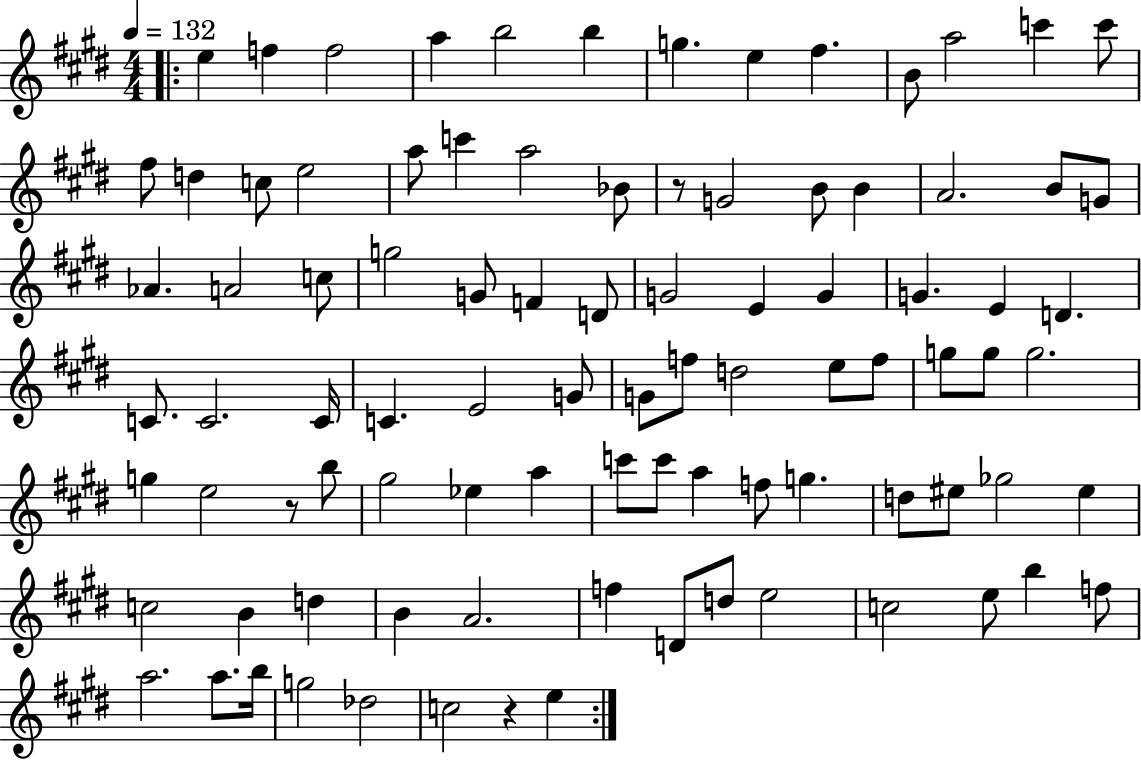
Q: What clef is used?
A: treble